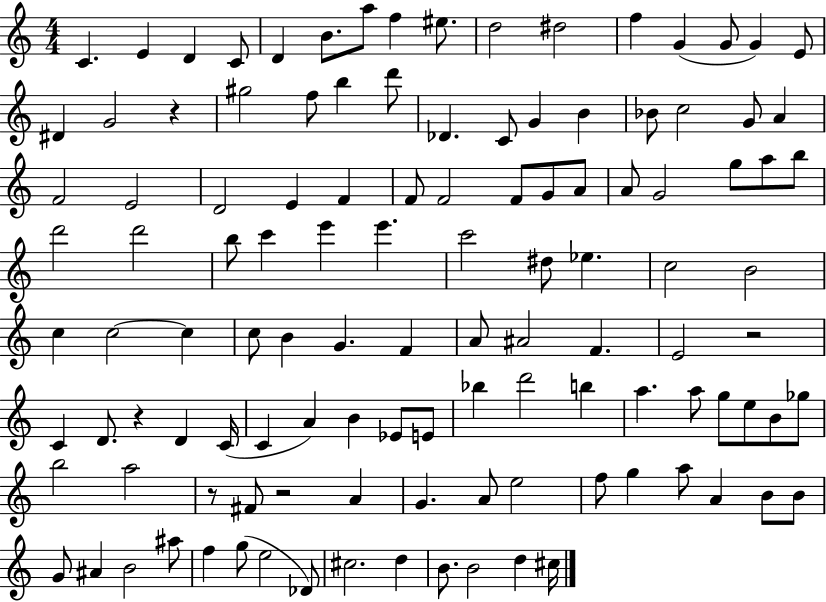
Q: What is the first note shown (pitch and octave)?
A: C4